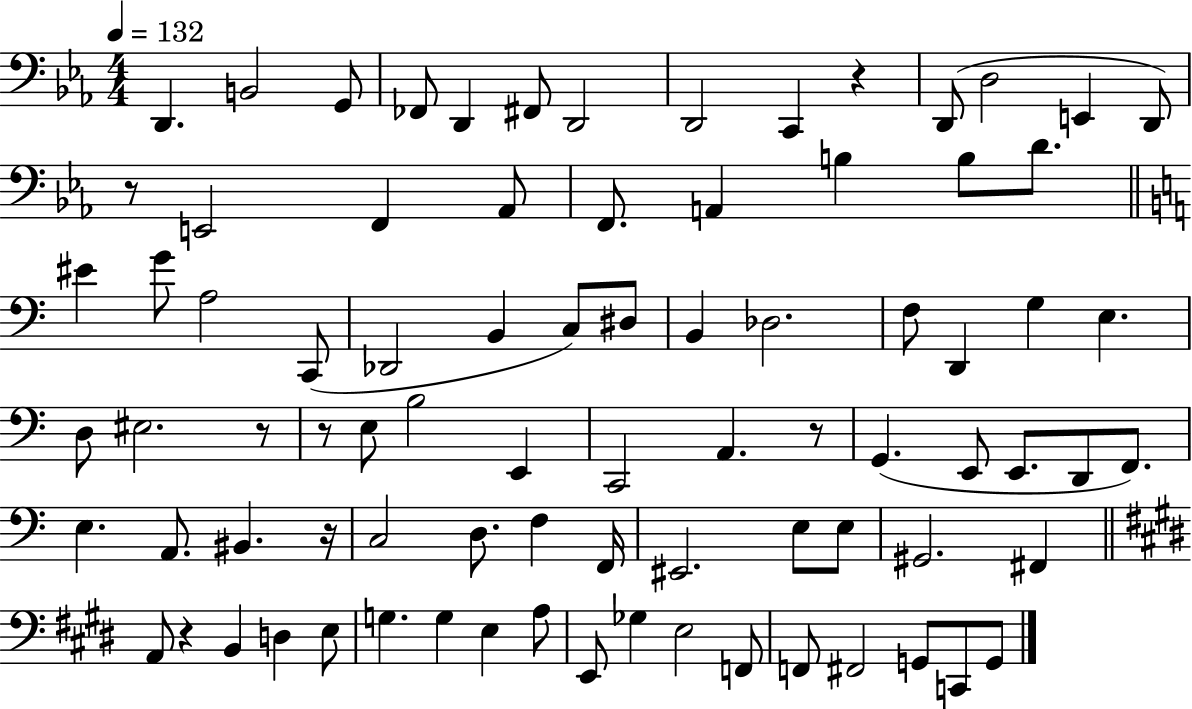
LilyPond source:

{
  \clef bass
  \numericTimeSignature
  \time 4/4
  \key ees \major
  \tempo 4 = 132
  d,4. b,2 g,8 | fes,8 d,4 fis,8 d,2 | d,2 c,4 r4 | d,8( d2 e,4 d,8) | \break r8 e,2 f,4 aes,8 | f,8. a,4 b4 b8 d'8. | \bar "||" \break \key c \major eis'4 g'8 a2 c,8( | des,2 b,4 c8) dis8 | b,4 des2. | f8 d,4 g4 e4. | \break d8 eis2. r8 | r8 e8 b2 e,4 | c,2 a,4. r8 | g,4.( e,8 e,8. d,8 f,8.) | \break e4. a,8. bis,4. r16 | c2 d8. f4 f,16 | eis,2. e8 e8 | gis,2. fis,4 | \break \bar "||" \break \key e \major a,8 r4 b,4 d4 e8 | g4. g4 e4 a8 | e,8 ges4 e2 f,8 | f,8 fis,2 g,8 c,8 g,8 | \break \bar "|."
}